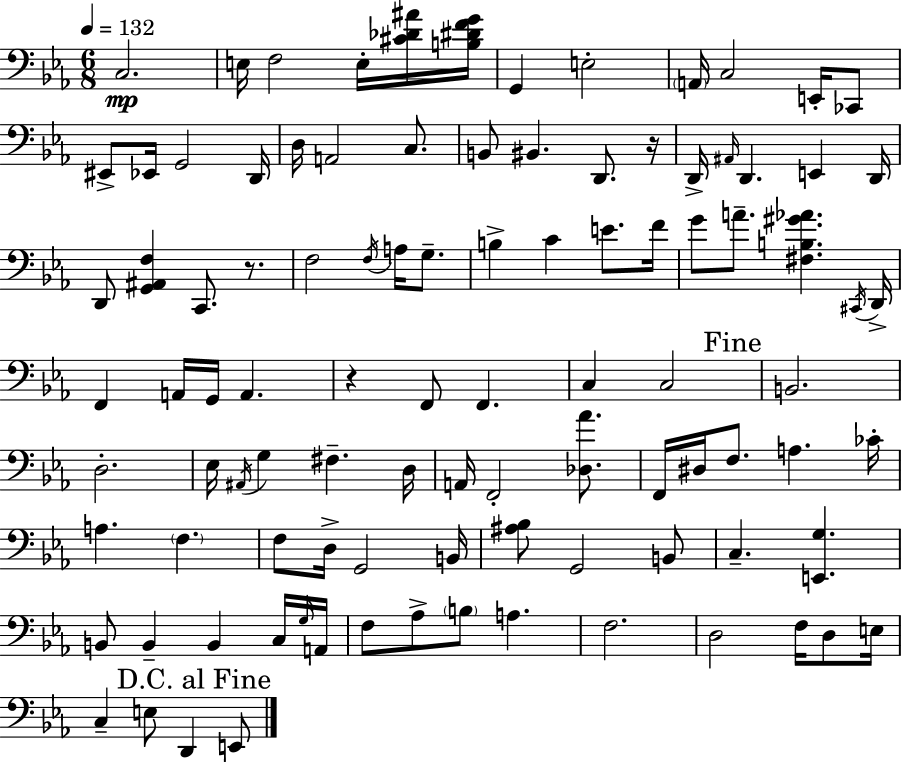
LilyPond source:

{
  \clef bass
  \numericTimeSignature
  \time 6/8
  \key ees \major
  \tempo 4 = 132
  c2.\mp | e16 f2 e16-. <cis' des' ais'>16 <b dis' f' g'>16 | g,4 e2-. | \parenthesize a,16 c2 e,16-. ces,8 | \break eis,8-> ees,16 g,2 d,16 | d16 a,2 c8. | b,8 bis,4. d,8. r16 | d,16-> \grace { ais,16 } d,4. e,4 d,16 | \break d,8 <g, ais, f>4 c,8. r8. | f2 \acciaccatura { f16 } a16 g8.-- | b4-> c'4 e'8. f'16 | g'8 a'8.-- <fis b gis' aes'>4. \acciaccatura { cis,16 } d,16-> | \break f,4 a,16 g,16 a,4. | r4 f,8 f,4. | c4 c2 | \once \override Score.RehearsalMark.break-visibility = #begin-of-line-invisible \once \override Score.RehearsalMark.self-alignment-X = #RIGHT \mark "Fine" b,2. | \break d2.-. | ees16 \acciaccatura { ais,16 } g4 fis4.-- d16 | a,16 f,2-. <des aes'>8. | f,16 dis16 f8. a4. ces'16-. | \break a4. \parenthesize f4. | f8 d16-> g,2 b,16 | <ais bes>8 g,2 b,8 | c4.-- <e, g>4. | \break b,8 b,4-- b,4 c16 \grace { g16 } a,16 | f8 aes8-> \parenthesize b8 a4. | f2. | d2 f16 d8 e16 | \break c4-- e8 d,4 e,8 | \once \override Score.RehearsalMark.break-visibility = #begin-of-line-invisible \once \override Score.RehearsalMark.self-alignment-X = #RIGHT \mark "D.C. al Fine" \bar "|."
}